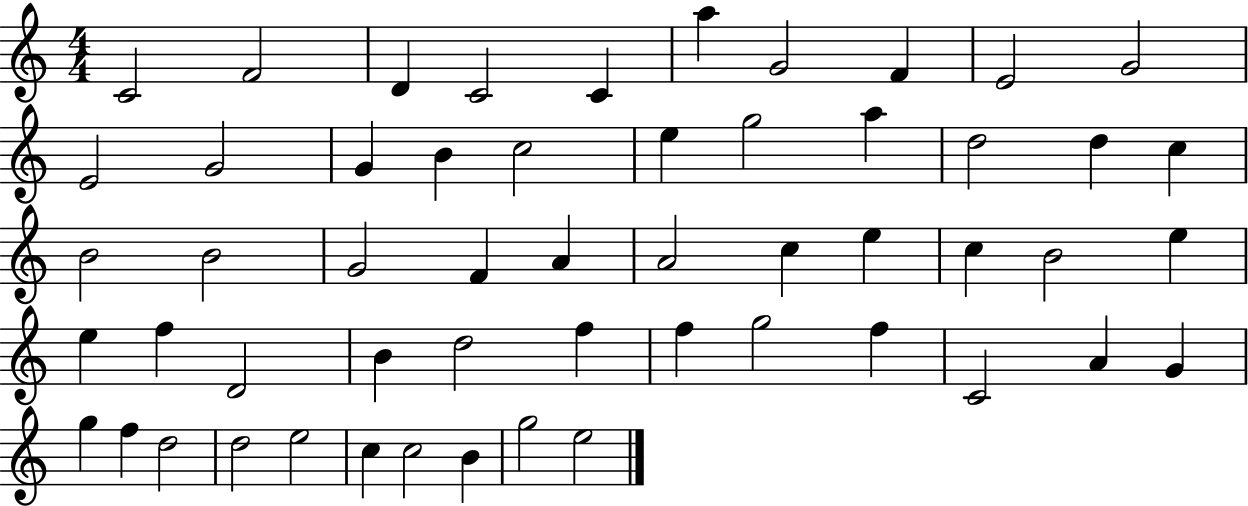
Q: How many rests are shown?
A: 0